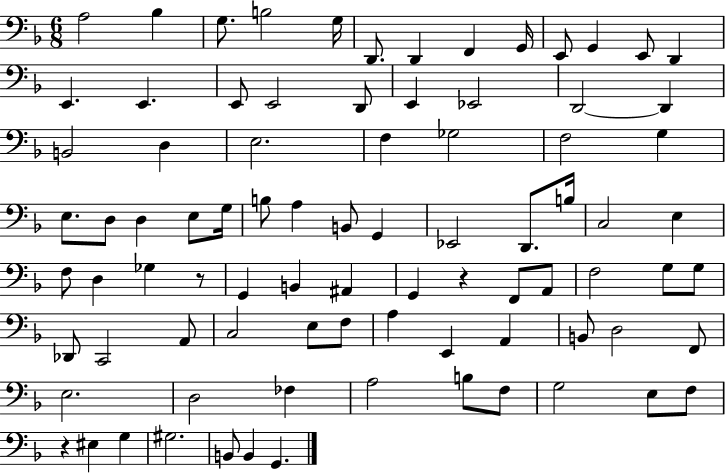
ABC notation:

X:1
T:
M:6/8
L:1/8
K:F clef=bass
A,4 B,2 | G,3/2 =B,4 G,/2 | D,,3/2 D,,2 F,,2 G,,/2 | E,, G,,2 E,, D,,2 |
E,,3 E,,3 | E,, E,,4 D,, | E,,2 _E,,4 | D,,4- D,,2 |
=B,,4 D,2 | E,6 | F,2 _G,4 | F,4 G,2 |
E,3/2 D, D,2 E, G,/2 | =B, A,2 =B,, G,,2 | _E,,4 D,,3/2 =B,/2 | C,4 E,2 |
F, D,2 _G,2 z | G,,2 =B,,2 ^A,,2 | G,,2 z2 F,, A,, | F,4 G, G, |
_D,, C,,4 A,, | C,4 E, F, | A,2 E,,2 A,,2 | =B,, D,4 F,, |
E,6 | D,4 _F,2 | A,4 =B, F, | G,4 E, F, |
z2 ^E,2 G,2 | ^G,6 | =B,, =B,,2 G,,3 |]